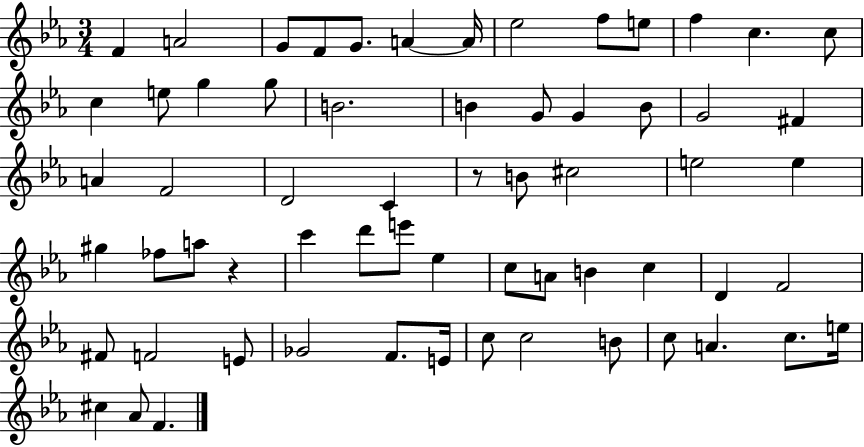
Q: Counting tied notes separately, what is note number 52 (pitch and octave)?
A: C5